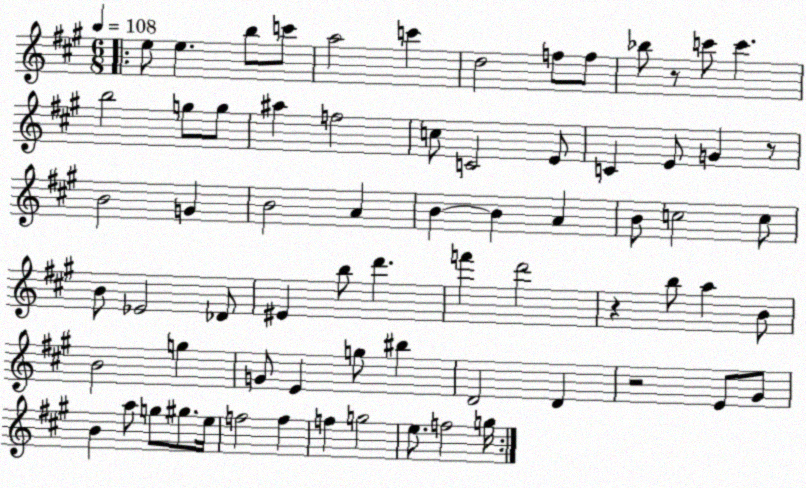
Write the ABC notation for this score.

X:1
T:
M:6/8
L:1/8
Q:1/4=108
K:A
|: e e3 b =c' | a4 =c'2 | d4 =f =f | _b z =c' =c'3 |
b4 =g =g | ^a2 =f4 | =c =C4 E | =C2 E =G2 z |
B4 =G2 | B4 A2 | B2- B2 A2 | B =c4 =c |
B _E4 _D | ^E2 b d'3 | =f'2 d'4 | z2 b a2 B |
B4 =g2 | =G E2 =g ^b2 | D4 D2 | z4 E G |
B2 a =g ^g3/2 e/2 | =f4 =f2 | =f2 =g4 | e3/2 =f4 =g/2 :|